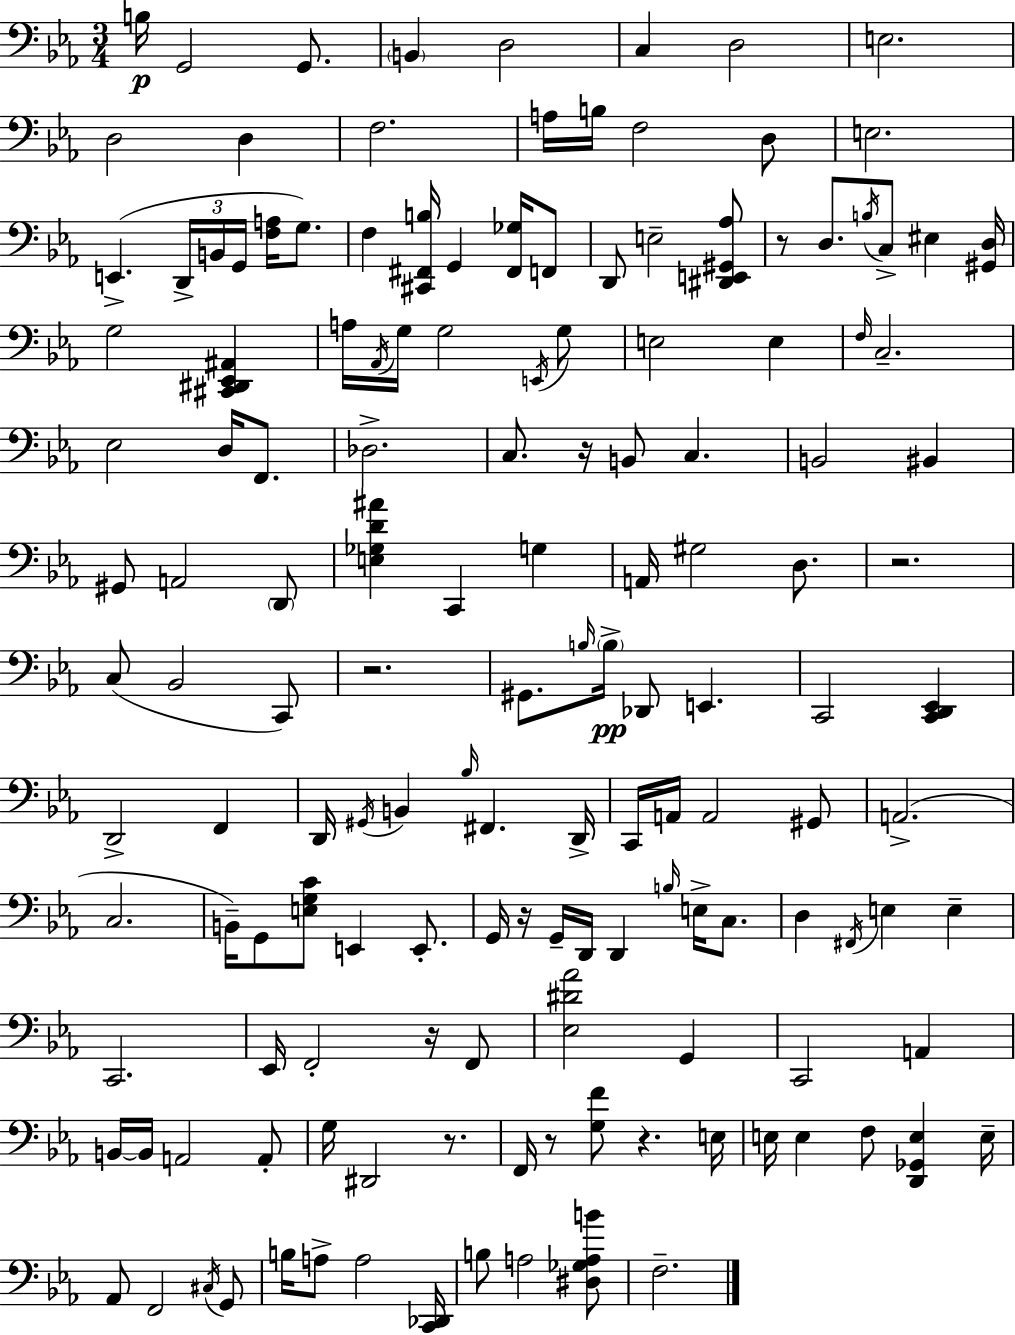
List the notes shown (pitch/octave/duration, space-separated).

B3/s G2/h G2/e. B2/q D3/h C3/q D3/h E3/h. D3/h D3/q F3/h. A3/s B3/s F3/h D3/e E3/h. E2/q. 3(D2/s B2/s G2/s) [F3,A3]/s G3/e. F3/q [C#2,F#2,B3]/s G2/q [F#2,Gb3]/s F2/e D2/e E3/h [D#2,E2,G#2,Ab3]/e R/e D3/e. {B3/s} C3/e E#3/q [G#2,D3]/s G3/h [C#2,D#2,Eb2,A#2]/q A3/s {Ab2/s} G3/s G3/h {E2/s} G3/e E3/h E3/q {F3/s} C3/h. Eb3/h D3/s F2/e. Db3/h. C3/e. R/s B2/e C3/q. B2/h B#2/q G#2/e A2/h D2/e [E3,Gb3,D4,A#4]/q C2/q G3/q A2/s G#3/h D3/e. R/h. C3/e Bb2/h C2/e R/h. G#2/e. {B3/s} B3/s Db2/e E2/q. C2/h [C2,D2,Eb2]/q D2/h F2/q D2/s {G#2/s} B2/q {Bb3/s} F#2/q. D2/s C2/s A2/s A2/h G#2/e A2/h. C3/h. B2/s G2/e [E3,G3,C4]/e E2/q E2/e. G2/s R/s G2/s D2/s D2/q {B3/s} E3/s C3/e. D3/q {F#2/s} E3/q E3/q C2/h. Eb2/s F2/h R/s F2/e [Eb3,D#4,Ab4]/h G2/q C2/h A2/q B2/s B2/s A2/h A2/e G3/s D#2/h R/e. F2/s R/e [G3,F4]/e R/q. E3/s E3/s E3/q F3/e [D2,Gb2,E3]/q E3/s Ab2/e F2/h {C#3/s} G2/e B3/s A3/e A3/h [C2,Db2]/s B3/e A3/h [D#3,Gb3,A3,B4]/e F3/h.